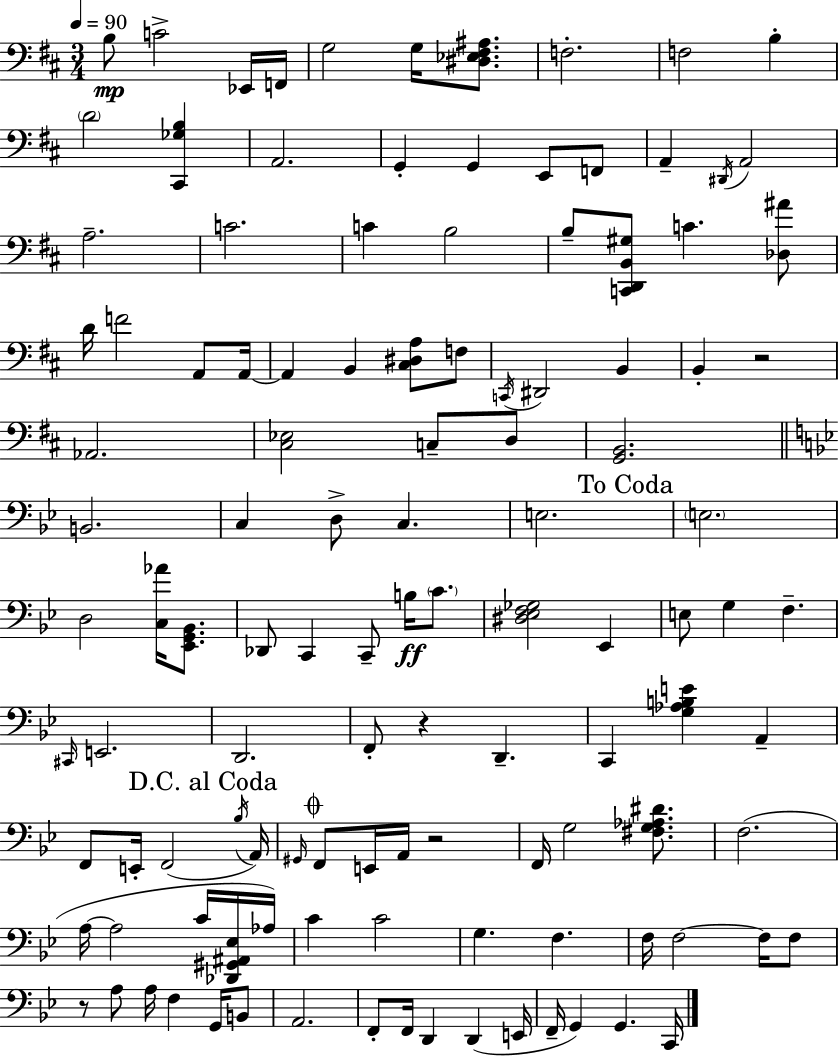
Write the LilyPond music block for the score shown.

{
  \clef bass
  \numericTimeSignature
  \time 3/4
  \key d \major
  \tempo 4 = 90
  b8\mp c'2-> ees,16 f,16 | g2 g16 <dis ees fis ais>8. | f2.-. | f2 b4-. | \break \parenthesize d'2 <cis, ges b>4 | a,2. | g,4-. g,4 e,8 f,8 | a,4-- \acciaccatura { dis,16 } a,2 | \break a2.-- | c'2. | c'4 b2 | b8-- <c, d, b, gis>8 c'4. <des ais'>8 | \break d'16 f'2 a,8 a,16~ | a,4 b,4 <cis dis a>8 f8 | \acciaccatura { c,16 } dis,2 b,4 | b,4-. r2 | \break aes,2. | <cis ees>2 c8-- d8 | <g, b,>2. | \bar "||" \break \key g \minor b,2. | c4 d8-> c4. | e2. | \once \override Score.RehearsalMark.break-visibility = #begin-of-line-invisible \once \override Score.RehearsalMark.self-alignment-X = #RIGHT \mark "To Coda" \parenthesize e2. | \break d2 <c aes'>16 <ees, g, bes,>8. | des,8 c,4 c,8-- b16\ff \parenthesize c'8. | <dis ees f ges>2 ees,4 | e8 g4 f4.-- | \break \grace { cis,16 } e,2. | d,2. | f,8-. r4 d,4.-- | c,4 <g aes b e'>4 a,4-- | \break f,8 e,16-. f,2( \acciaccatura { bes16 } a,16) | \once \override Score.RehearsalMark.break-visibility = #begin-of-line-invisible \once \override Score.RehearsalMark.self-alignment-X = #RIGHT \mark "D.C. al Coda" \grace { gis,16 } <>^\markup { \musicglyph "scripts.coda" } f,8 e,16 a,16 r2 | f,16 g2 <fis g aes dis'>8. | f2.( | \break a16~ a2 c'16 <des, gis, ais, ees>16 aes16) | c'4 c'2 | g4. f4. | f16 f2~ f16 f8 | \break r8 a8 a16 f4 g,16 b,8 | a,2. | f,8-. f,16 d,4 d,4( e,16 | f,16-- g,4) g,4. c,16 | \break \bar "|."
}